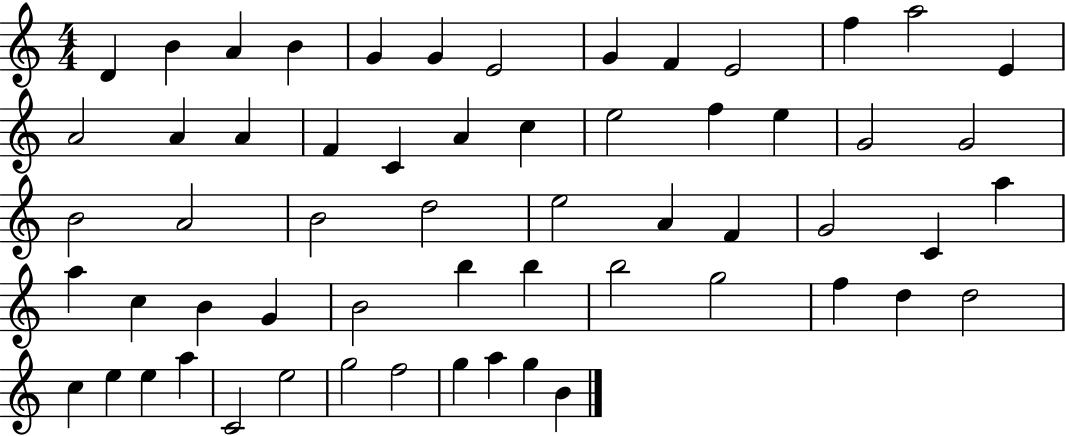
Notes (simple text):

D4/q B4/q A4/q B4/q G4/q G4/q E4/h G4/q F4/q E4/h F5/q A5/h E4/q A4/h A4/q A4/q F4/q C4/q A4/q C5/q E5/h F5/q E5/q G4/h G4/h B4/h A4/h B4/h D5/h E5/h A4/q F4/q G4/h C4/q A5/q A5/q C5/q B4/q G4/q B4/h B5/q B5/q B5/h G5/h F5/q D5/q D5/h C5/q E5/q E5/q A5/q C4/h E5/h G5/h F5/h G5/q A5/q G5/q B4/q